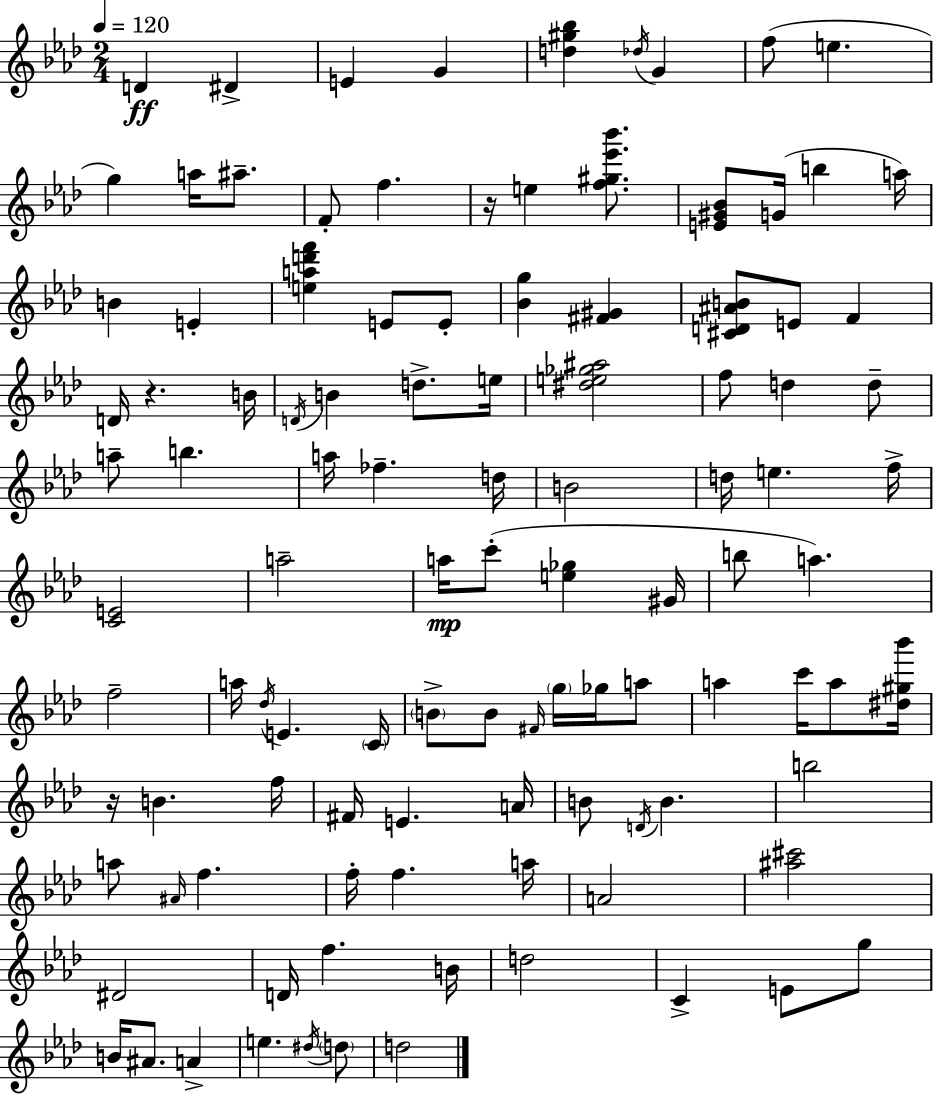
D4/q D#4/q E4/q G4/q [D5,G#5,Bb5]/q {Db5/s} G4/q F5/e E5/q. G5/q A5/s A#5/e. F4/e F5/q. R/s E5/q [F5,G#5,Eb6,Bb6]/e. [E4,G#4,Bb4]/e G4/s B5/q A5/s B4/q E4/q [E5,A5,D6,F6]/q E4/e E4/e [Bb4,G5]/q [F#4,G#4]/q [C#4,D4,A#4,B4]/e E4/e F4/q D4/s R/q. B4/s {D4/s} B4/q D5/e. E5/s [D#5,E5,Gb5,A#5]/h F5/e D5/q D5/e A5/e B5/q. A5/s Fb5/q. D5/s B4/h D5/s E5/q. F5/s [C4,E4]/h A5/h A5/s C6/e [E5,Gb5]/q G#4/s B5/e A5/q. F5/h A5/s {Db5/s} E4/q. C4/s B4/e B4/e {F#4/s} G5/s Gb5/s A5/e A5/q C6/s A5/e [D#5,G#5,Bb6]/s R/s B4/q. F5/s F#4/s E4/q. A4/s B4/e {D4/s} B4/q. B5/h A5/e {A#4/s} F5/q. F5/s F5/q. A5/s A4/h [A#5,C#6]/h D#4/h D4/s F5/q. B4/s D5/h C4/q E4/e G5/e B4/s A#4/e. A4/q E5/q. {D#5/s} D5/e D5/h